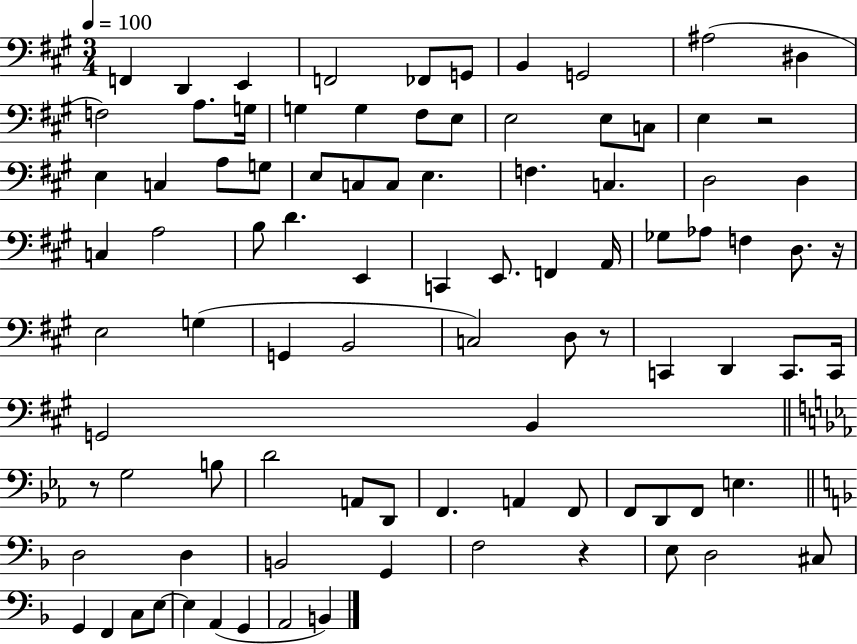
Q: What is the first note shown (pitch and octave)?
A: F2